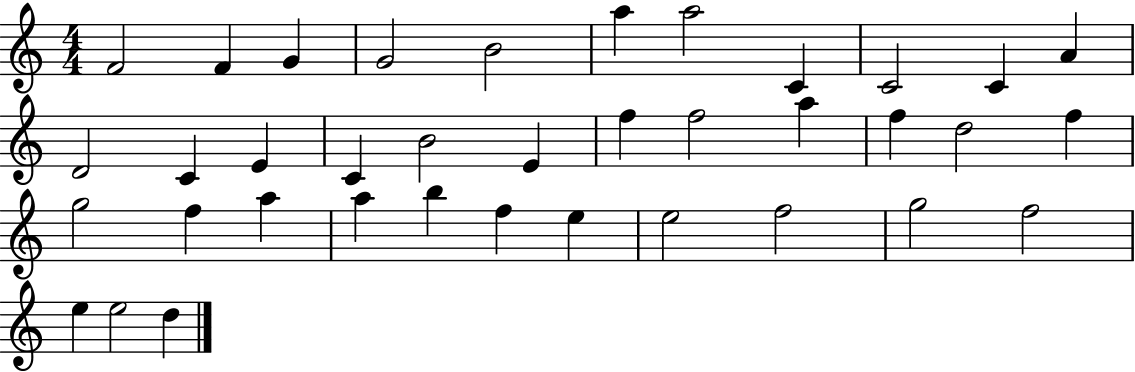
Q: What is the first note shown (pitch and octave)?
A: F4